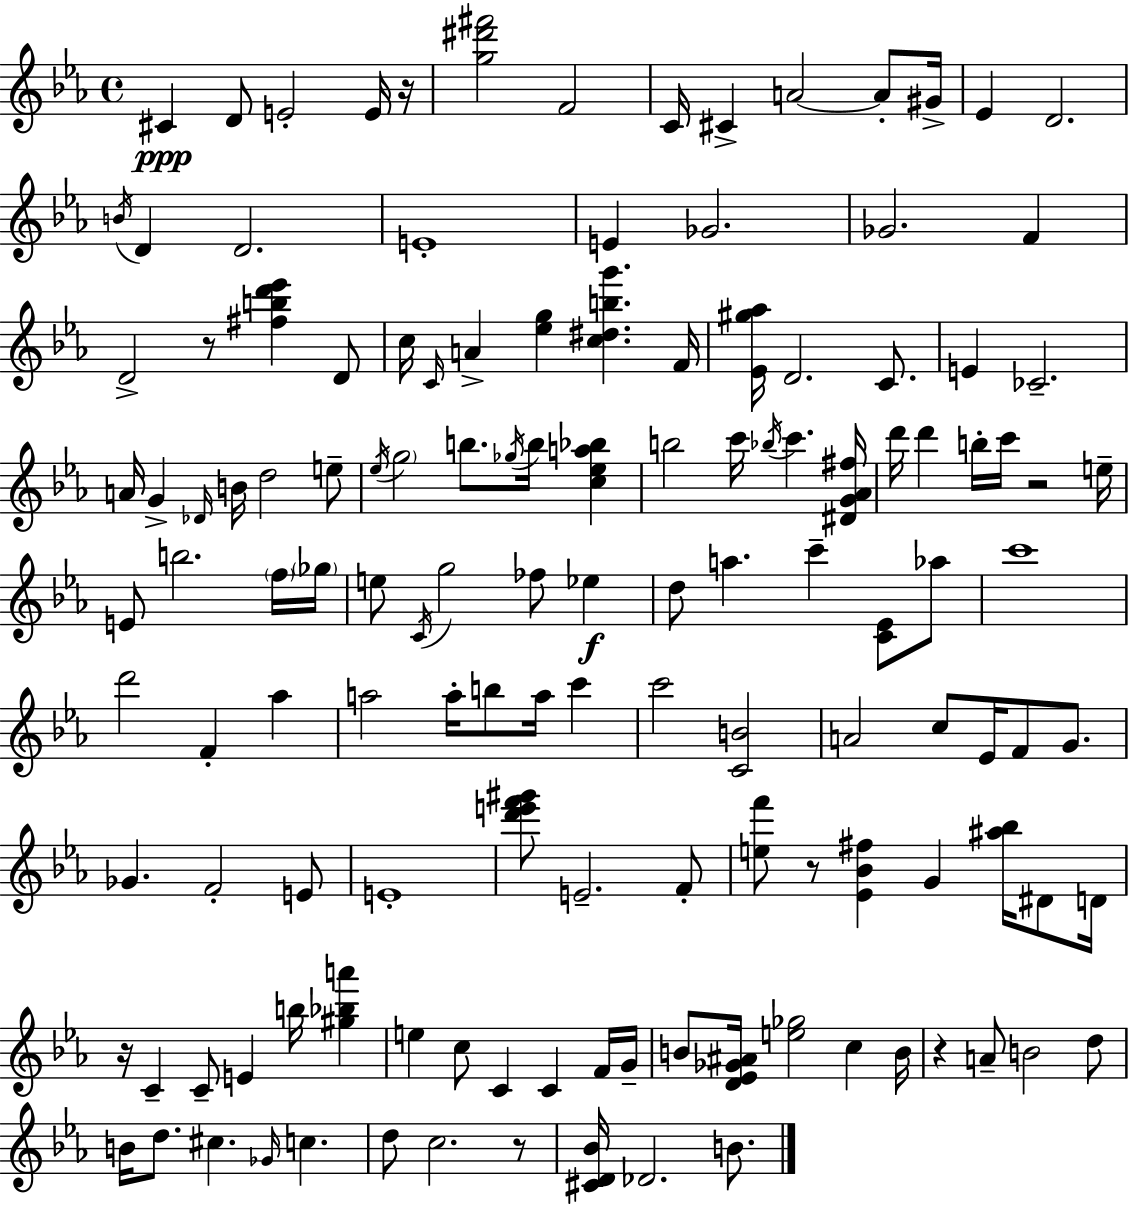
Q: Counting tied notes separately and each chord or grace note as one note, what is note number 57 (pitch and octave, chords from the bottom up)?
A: E5